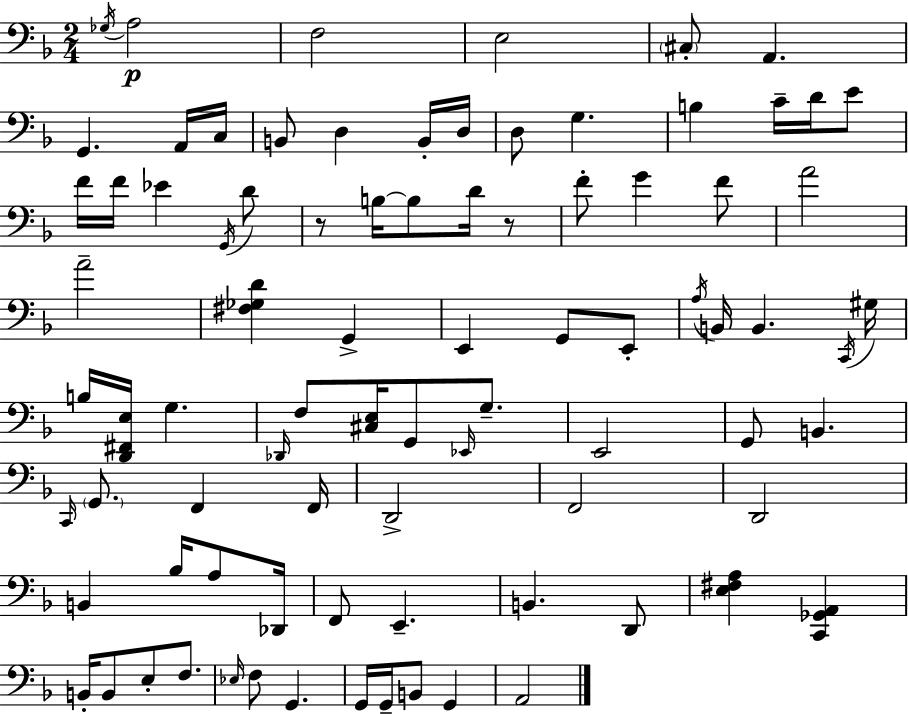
{Gb3/s} A3/h F3/h E3/h C#3/e A2/q. G2/q. A2/s C3/s B2/e D3/q B2/s D3/s D3/e G3/q. B3/q C4/s D4/s E4/e F4/s F4/s Eb4/q {G2/s} D4/e R/e B3/s B3/e D4/s R/e F4/e G4/q F4/e A4/h A4/h [F#3,Gb3,D4]/q G2/q E2/q G2/e E2/e {A3/s} B2/s B2/q. {C2/s} G#3/s B3/s [D2,F#2,E3]/s G3/q. {Db2/s} F3/e [C#3,E3]/s G2/e {Eb2/s} G3/e. E2/h G2/e B2/q. {C2/s} G2/e. F2/q F2/s D2/h F2/h D2/h B2/q Bb3/s A3/e Db2/s F2/e E2/q. B2/q. D2/e [E3,F#3,A3]/q [C2,Gb2,A2]/q B2/s B2/e E3/e F3/e. {Eb3/s} F3/e G2/q. G2/s G2/s B2/e G2/q A2/h